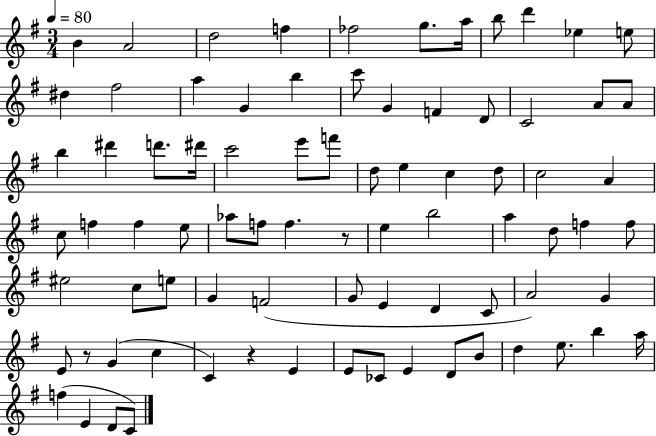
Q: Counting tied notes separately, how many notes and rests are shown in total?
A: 81